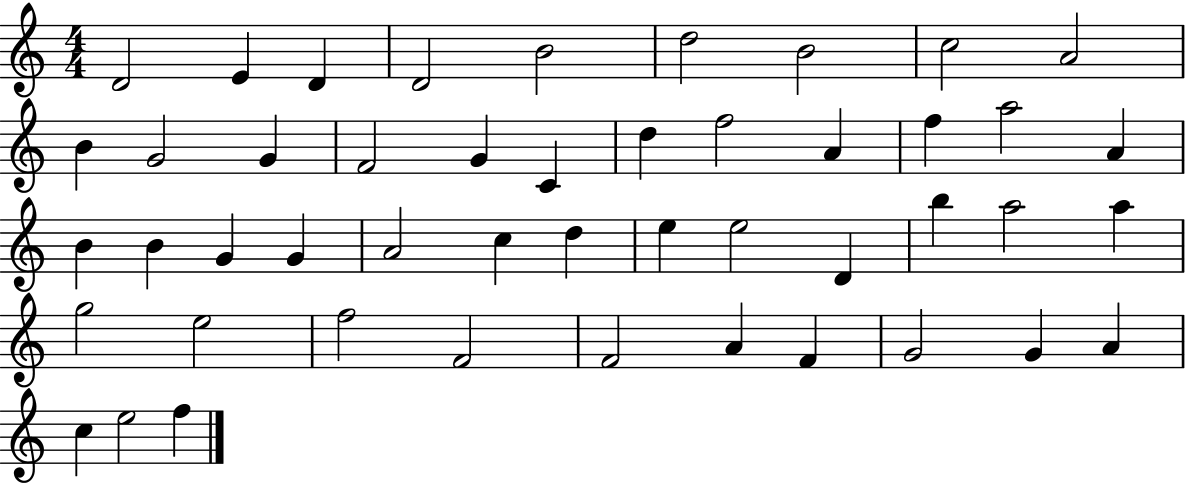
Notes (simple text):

D4/h E4/q D4/q D4/h B4/h D5/h B4/h C5/h A4/h B4/q G4/h G4/q F4/h G4/q C4/q D5/q F5/h A4/q F5/q A5/h A4/q B4/q B4/q G4/q G4/q A4/h C5/q D5/q E5/q E5/h D4/q B5/q A5/h A5/q G5/h E5/h F5/h F4/h F4/h A4/q F4/q G4/h G4/q A4/q C5/q E5/h F5/q